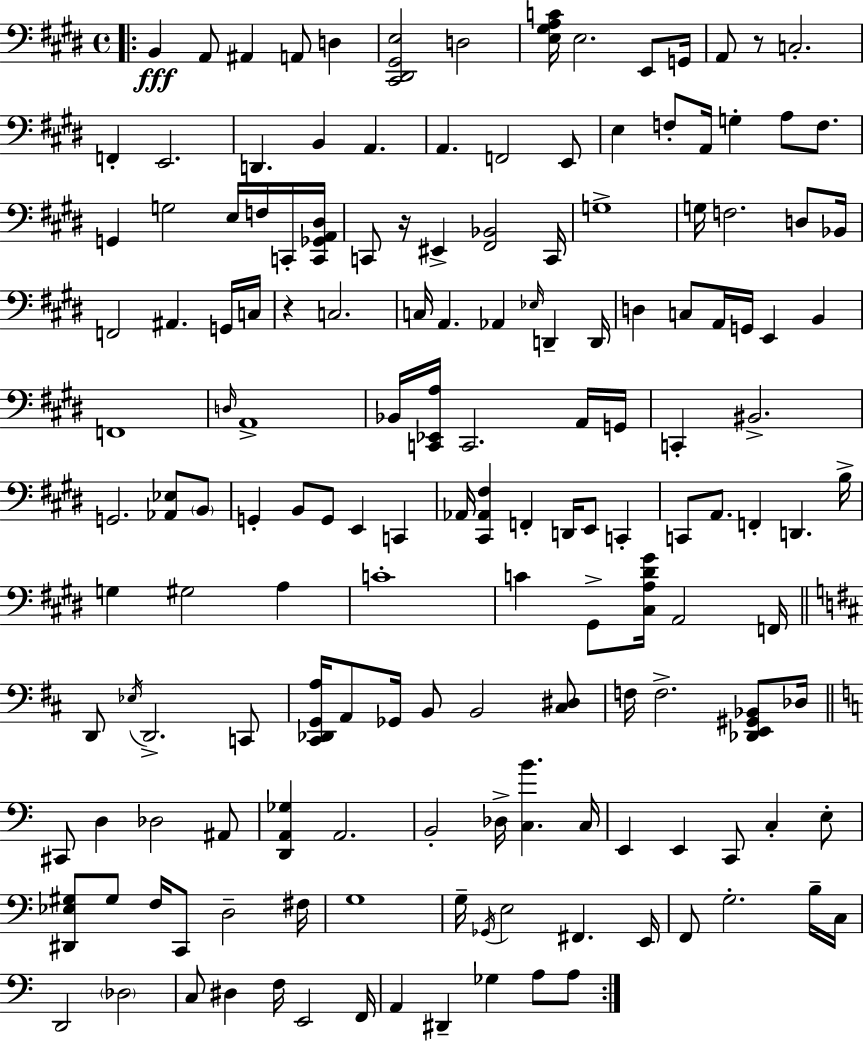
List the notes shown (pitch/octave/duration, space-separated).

B2/q A2/e A#2/q A2/e D3/q [C#2,D#2,G#2,E3]/h D3/h [E3,G#3,A3,C4]/s E3/h. E2/e G2/s A2/e R/e C3/h. F2/q E2/h. D2/q. B2/q A2/q. A2/q. F2/h E2/e E3/q F3/e A2/s G3/q A3/e F3/e. G2/q G3/h E3/s F3/s C2/s [C2,Gb2,A2,D#3]/s C2/e R/s E#2/q [F#2,Bb2]/h C2/s G3/w G3/s F3/h. D3/e Bb2/s F2/h A#2/q. G2/s C3/s R/q C3/h. C3/s A2/q. Ab2/q {Eb3/s} D2/q D2/s D3/q C3/e A2/s G2/s E2/q B2/q F2/w {D3/s} A2/w Bb2/s [C2,Eb2,A3]/s C2/h. A2/s G2/s C2/q B#2/h. G2/h. [Ab2,Eb3]/e B2/e G2/q B2/e G2/e E2/q C2/q Ab2/s [C#2,Ab2,F#3]/q F2/q D2/s E2/e C2/q C2/e A2/e. F2/q D2/q. B3/s G3/q G#3/h A3/q C4/w C4/q G#2/e [C#3,A3,D#4,G#4]/s A2/h F2/s D2/e {Eb3/s} D2/h. C2/e [C#2,Db2,G2,A3]/s A2/e Gb2/s B2/e B2/h [C#3,D#3]/e F3/s F3/h. [Db2,E2,G#2,Bb2]/e Db3/s C#2/e D3/q Db3/h A#2/e [D2,A2,Gb3]/q A2/h. B2/h Db3/s [C3,B4]/q. C3/s E2/q E2/q C2/e C3/q E3/e [D#2,Eb3,G#3]/e G#3/e F3/s C2/e D3/h F#3/s G3/w G3/s {Gb2/s} E3/h F#2/q. E2/s F2/e G3/h. B3/s C3/s D2/h Db3/h C3/e D#3/q F3/s E2/h F2/s A2/q D#2/q Gb3/q A3/e A3/e